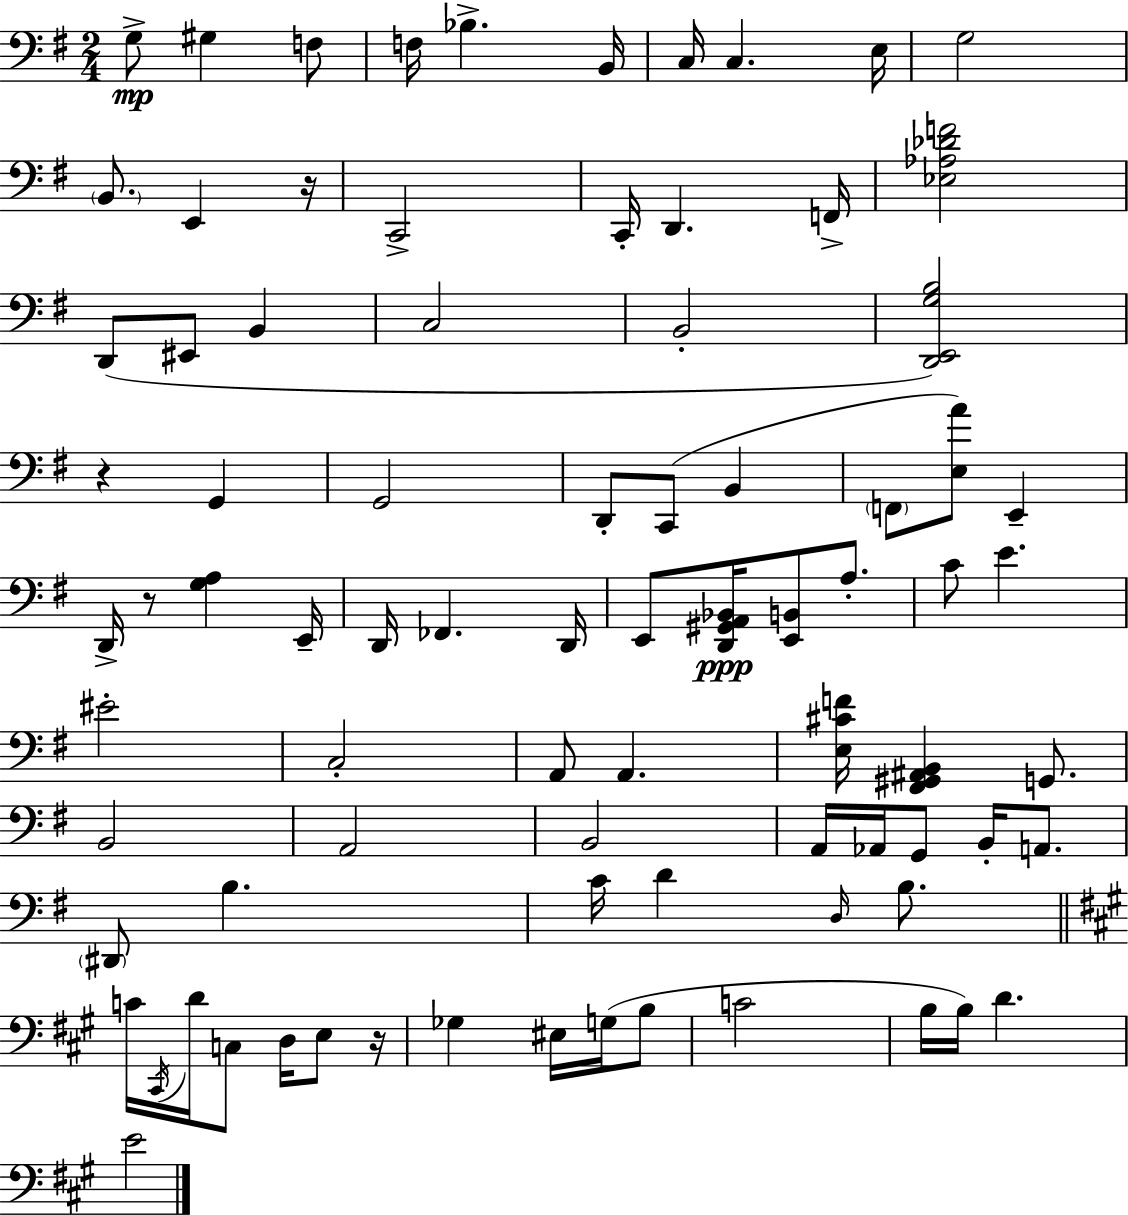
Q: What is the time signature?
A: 2/4